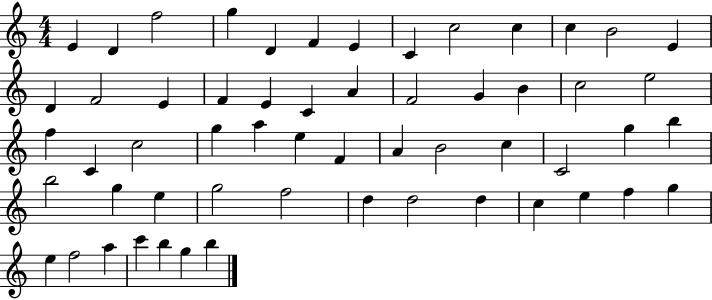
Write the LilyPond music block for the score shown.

{
  \clef treble
  \numericTimeSignature
  \time 4/4
  \key c \major
  e'4 d'4 f''2 | g''4 d'4 f'4 e'4 | c'4 c''2 c''4 | c''4 b'2 e'4 | \break d'4 f'2 e'4 | f'4 e'4 c'4 a'4 | f'2 g'4 b'4 | c''2 e''2 | \break f''4 c'4 c''2 | g''4 a''4 e''4 f'4 | a'4 b'2 c''4 | c'2 g''4 b''4 | \break b''2 g''4 e''4 | g''2 f''2 | d''4 d''2 d''4 | c''4 e''4 f''4 g''4 | \break e''4 f''2 a''4 | c'''4 b''4 g''4 b''4 | \bar "|."
}